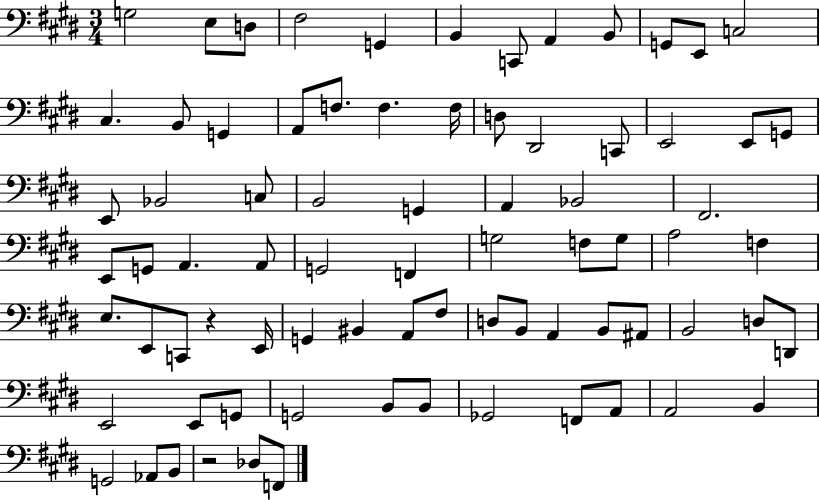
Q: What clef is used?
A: bass